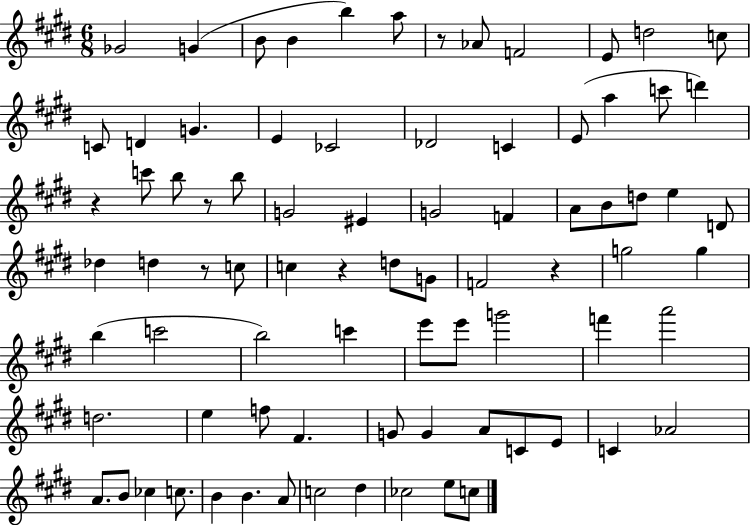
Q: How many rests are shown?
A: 6